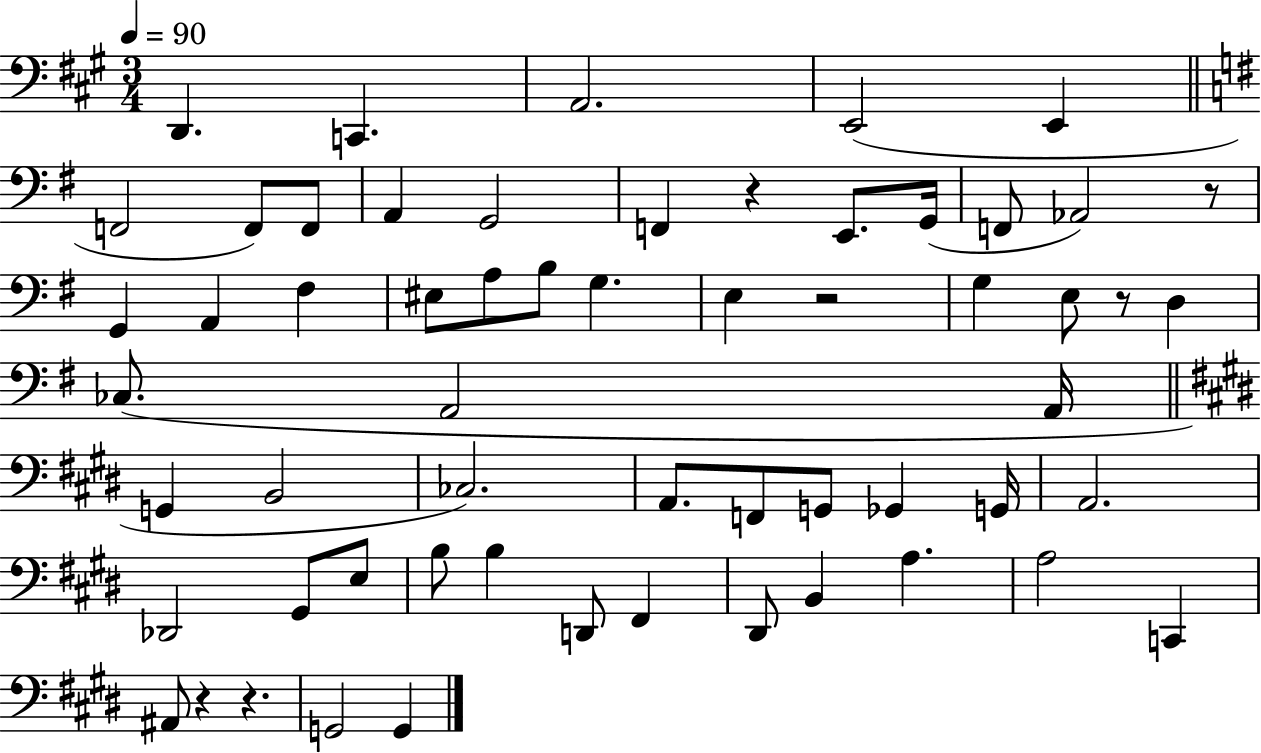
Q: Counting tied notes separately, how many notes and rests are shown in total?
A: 59